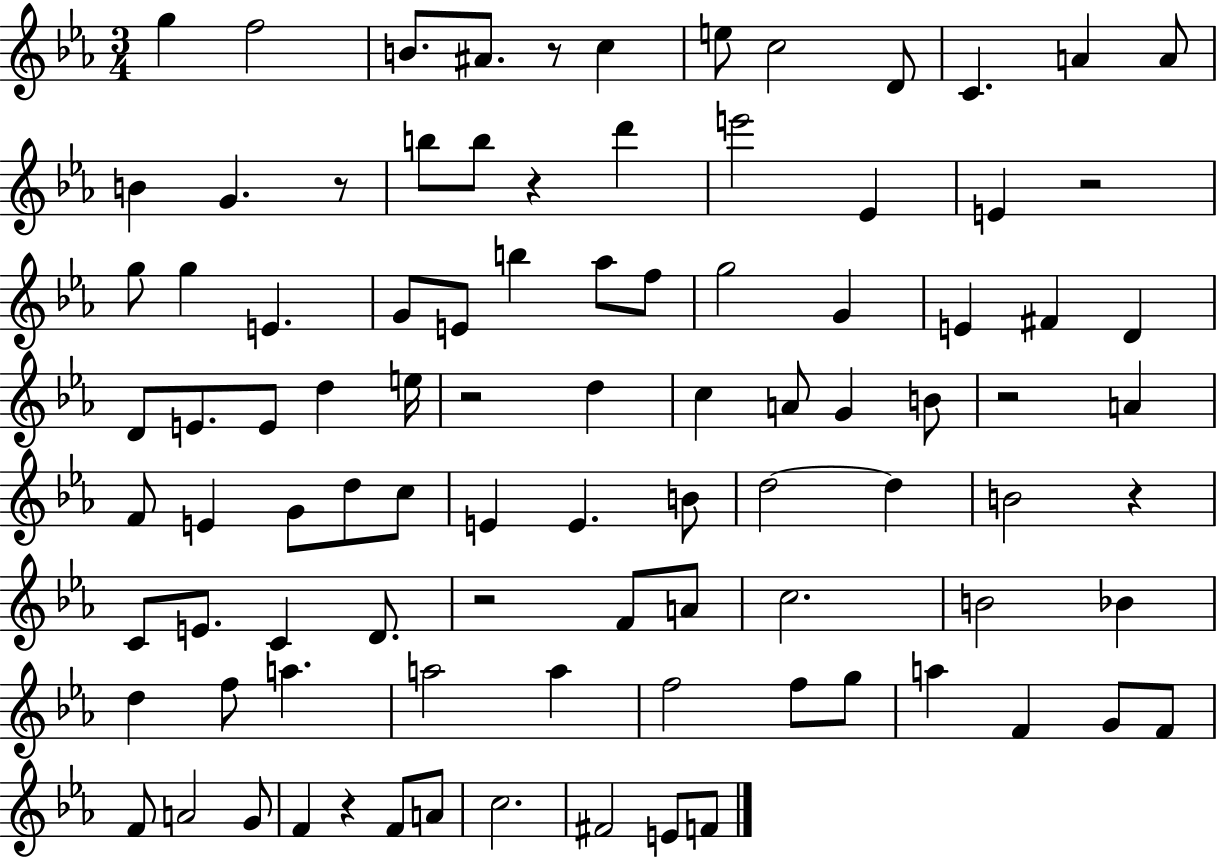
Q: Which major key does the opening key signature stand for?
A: Eb major